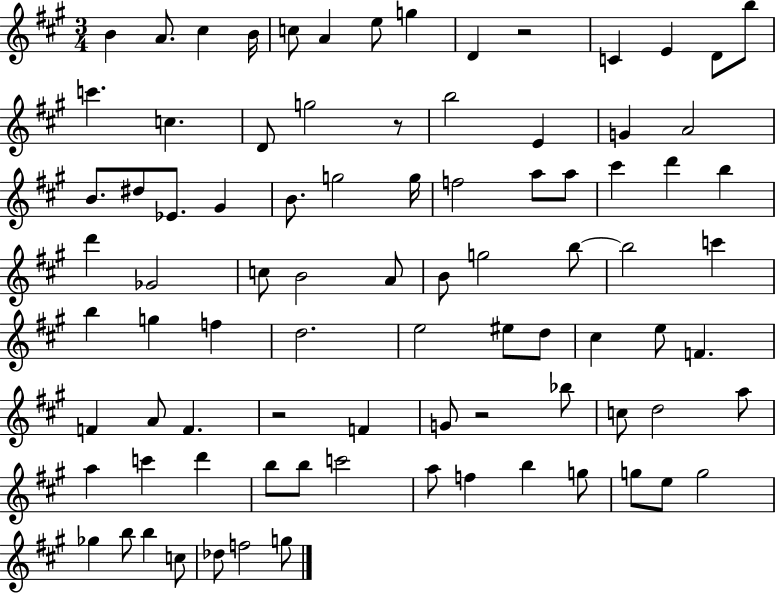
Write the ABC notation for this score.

X:1
T:
M:3/4
L:1/8
K:A
B2 A3/2 c2 B/2 | =c A2 e =g2 | D2 z4 | =C2 E2 D b |
=c'3 =c3 | D =g4 z | b4 E2 | =G2 A4 |
B3/2 ^d _E3/2 G2 | B3/2 =g4 =g/2 | =f4 a a | c'2 d'2 b2 |
d'2 _G4 | =c B4 A | B =g4 b- | b4 =c'2 |
b2 =g2 =f2 | d6 | e4 ^e d | c2 e =F3 |
=F2 A =F3 | z4 =F2 | =G z4 _b | =c d4 a |
a2 =c'2 d'2 | b b =c'4 | a =f2 b2 =g | =g e =g4 |
_g2 b b2 =c | _d =f4 =g |]